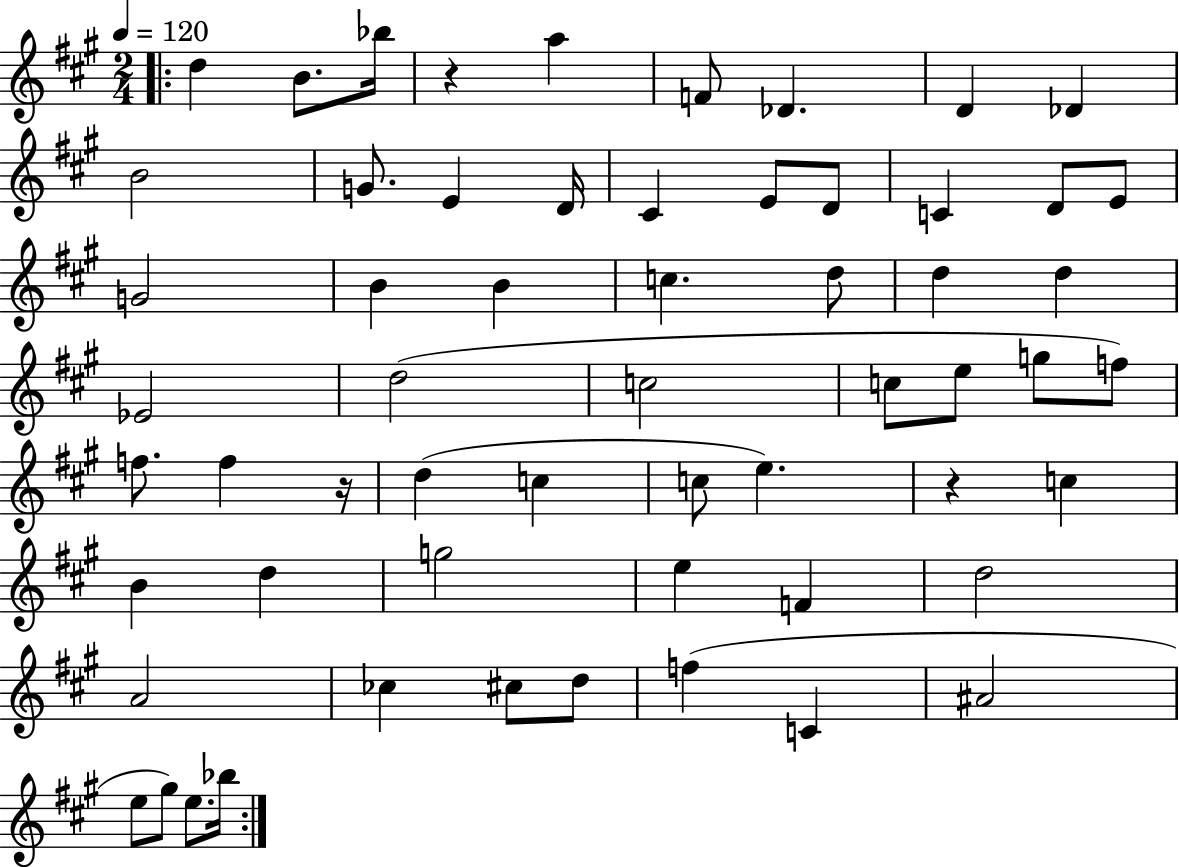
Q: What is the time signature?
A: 2/4